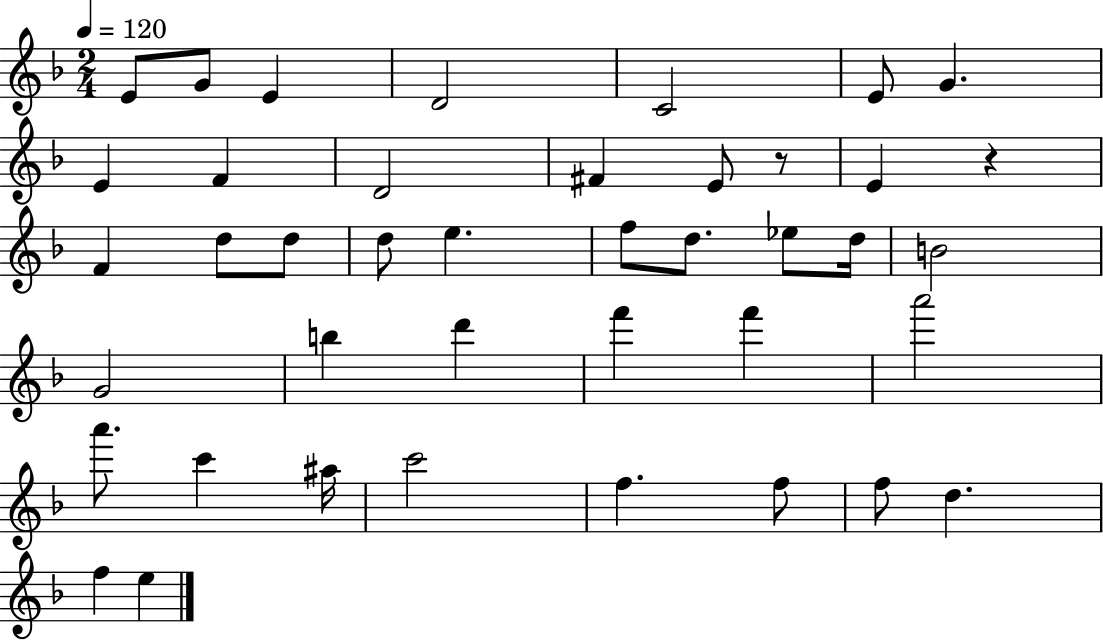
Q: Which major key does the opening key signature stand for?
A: F major